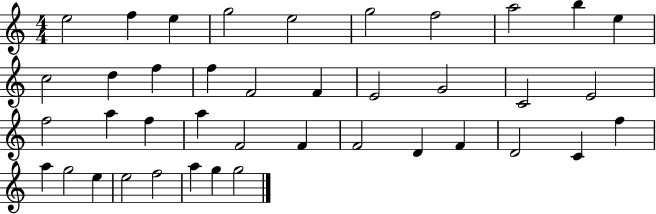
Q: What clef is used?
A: treble